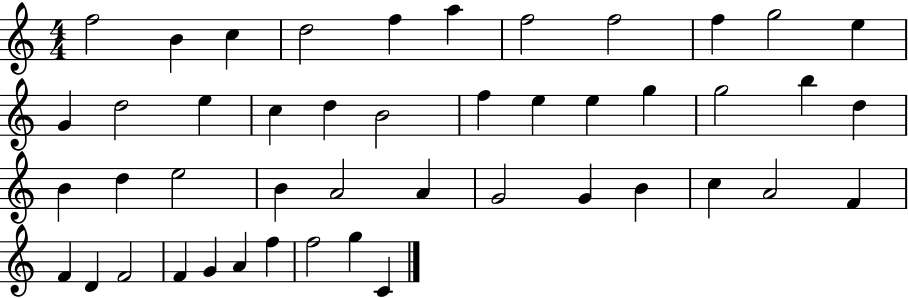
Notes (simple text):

F5/h B4/q C5/q D5/h F5/q A5/q F5/h F5/h F5/q G5/h E5/q G4/q D5/h E5/q C5/q D5/q B4/h F5/q E5/q E5/q G5/q G5/h B5/q D5/q B4/q D5/q E5/h B4/q A4/h A4/q G4/h G4/q B4/q C5/q A4/h F4/q F4/q D4/q F4/h F4/q G4/q A4/q F5/q F5/h G5/q C4/q